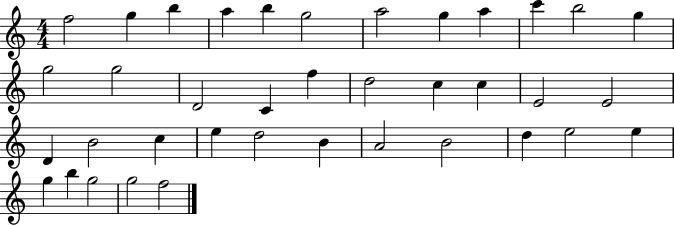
X:1
T:
M:4/4
L:1/8
K:C
f4 g2 b2 | a2 b2 g4 | a4 g2 a2 | c'2 b4 g2 |
g4 g4 | D4 C2 f2 | d4 c2 c2 | E4 E4 |
D2 B4 c2 | e2 d4 B2 | A4 B4 | d2 e4 e2 |
g2 b2 g4 | g4 f4 |]